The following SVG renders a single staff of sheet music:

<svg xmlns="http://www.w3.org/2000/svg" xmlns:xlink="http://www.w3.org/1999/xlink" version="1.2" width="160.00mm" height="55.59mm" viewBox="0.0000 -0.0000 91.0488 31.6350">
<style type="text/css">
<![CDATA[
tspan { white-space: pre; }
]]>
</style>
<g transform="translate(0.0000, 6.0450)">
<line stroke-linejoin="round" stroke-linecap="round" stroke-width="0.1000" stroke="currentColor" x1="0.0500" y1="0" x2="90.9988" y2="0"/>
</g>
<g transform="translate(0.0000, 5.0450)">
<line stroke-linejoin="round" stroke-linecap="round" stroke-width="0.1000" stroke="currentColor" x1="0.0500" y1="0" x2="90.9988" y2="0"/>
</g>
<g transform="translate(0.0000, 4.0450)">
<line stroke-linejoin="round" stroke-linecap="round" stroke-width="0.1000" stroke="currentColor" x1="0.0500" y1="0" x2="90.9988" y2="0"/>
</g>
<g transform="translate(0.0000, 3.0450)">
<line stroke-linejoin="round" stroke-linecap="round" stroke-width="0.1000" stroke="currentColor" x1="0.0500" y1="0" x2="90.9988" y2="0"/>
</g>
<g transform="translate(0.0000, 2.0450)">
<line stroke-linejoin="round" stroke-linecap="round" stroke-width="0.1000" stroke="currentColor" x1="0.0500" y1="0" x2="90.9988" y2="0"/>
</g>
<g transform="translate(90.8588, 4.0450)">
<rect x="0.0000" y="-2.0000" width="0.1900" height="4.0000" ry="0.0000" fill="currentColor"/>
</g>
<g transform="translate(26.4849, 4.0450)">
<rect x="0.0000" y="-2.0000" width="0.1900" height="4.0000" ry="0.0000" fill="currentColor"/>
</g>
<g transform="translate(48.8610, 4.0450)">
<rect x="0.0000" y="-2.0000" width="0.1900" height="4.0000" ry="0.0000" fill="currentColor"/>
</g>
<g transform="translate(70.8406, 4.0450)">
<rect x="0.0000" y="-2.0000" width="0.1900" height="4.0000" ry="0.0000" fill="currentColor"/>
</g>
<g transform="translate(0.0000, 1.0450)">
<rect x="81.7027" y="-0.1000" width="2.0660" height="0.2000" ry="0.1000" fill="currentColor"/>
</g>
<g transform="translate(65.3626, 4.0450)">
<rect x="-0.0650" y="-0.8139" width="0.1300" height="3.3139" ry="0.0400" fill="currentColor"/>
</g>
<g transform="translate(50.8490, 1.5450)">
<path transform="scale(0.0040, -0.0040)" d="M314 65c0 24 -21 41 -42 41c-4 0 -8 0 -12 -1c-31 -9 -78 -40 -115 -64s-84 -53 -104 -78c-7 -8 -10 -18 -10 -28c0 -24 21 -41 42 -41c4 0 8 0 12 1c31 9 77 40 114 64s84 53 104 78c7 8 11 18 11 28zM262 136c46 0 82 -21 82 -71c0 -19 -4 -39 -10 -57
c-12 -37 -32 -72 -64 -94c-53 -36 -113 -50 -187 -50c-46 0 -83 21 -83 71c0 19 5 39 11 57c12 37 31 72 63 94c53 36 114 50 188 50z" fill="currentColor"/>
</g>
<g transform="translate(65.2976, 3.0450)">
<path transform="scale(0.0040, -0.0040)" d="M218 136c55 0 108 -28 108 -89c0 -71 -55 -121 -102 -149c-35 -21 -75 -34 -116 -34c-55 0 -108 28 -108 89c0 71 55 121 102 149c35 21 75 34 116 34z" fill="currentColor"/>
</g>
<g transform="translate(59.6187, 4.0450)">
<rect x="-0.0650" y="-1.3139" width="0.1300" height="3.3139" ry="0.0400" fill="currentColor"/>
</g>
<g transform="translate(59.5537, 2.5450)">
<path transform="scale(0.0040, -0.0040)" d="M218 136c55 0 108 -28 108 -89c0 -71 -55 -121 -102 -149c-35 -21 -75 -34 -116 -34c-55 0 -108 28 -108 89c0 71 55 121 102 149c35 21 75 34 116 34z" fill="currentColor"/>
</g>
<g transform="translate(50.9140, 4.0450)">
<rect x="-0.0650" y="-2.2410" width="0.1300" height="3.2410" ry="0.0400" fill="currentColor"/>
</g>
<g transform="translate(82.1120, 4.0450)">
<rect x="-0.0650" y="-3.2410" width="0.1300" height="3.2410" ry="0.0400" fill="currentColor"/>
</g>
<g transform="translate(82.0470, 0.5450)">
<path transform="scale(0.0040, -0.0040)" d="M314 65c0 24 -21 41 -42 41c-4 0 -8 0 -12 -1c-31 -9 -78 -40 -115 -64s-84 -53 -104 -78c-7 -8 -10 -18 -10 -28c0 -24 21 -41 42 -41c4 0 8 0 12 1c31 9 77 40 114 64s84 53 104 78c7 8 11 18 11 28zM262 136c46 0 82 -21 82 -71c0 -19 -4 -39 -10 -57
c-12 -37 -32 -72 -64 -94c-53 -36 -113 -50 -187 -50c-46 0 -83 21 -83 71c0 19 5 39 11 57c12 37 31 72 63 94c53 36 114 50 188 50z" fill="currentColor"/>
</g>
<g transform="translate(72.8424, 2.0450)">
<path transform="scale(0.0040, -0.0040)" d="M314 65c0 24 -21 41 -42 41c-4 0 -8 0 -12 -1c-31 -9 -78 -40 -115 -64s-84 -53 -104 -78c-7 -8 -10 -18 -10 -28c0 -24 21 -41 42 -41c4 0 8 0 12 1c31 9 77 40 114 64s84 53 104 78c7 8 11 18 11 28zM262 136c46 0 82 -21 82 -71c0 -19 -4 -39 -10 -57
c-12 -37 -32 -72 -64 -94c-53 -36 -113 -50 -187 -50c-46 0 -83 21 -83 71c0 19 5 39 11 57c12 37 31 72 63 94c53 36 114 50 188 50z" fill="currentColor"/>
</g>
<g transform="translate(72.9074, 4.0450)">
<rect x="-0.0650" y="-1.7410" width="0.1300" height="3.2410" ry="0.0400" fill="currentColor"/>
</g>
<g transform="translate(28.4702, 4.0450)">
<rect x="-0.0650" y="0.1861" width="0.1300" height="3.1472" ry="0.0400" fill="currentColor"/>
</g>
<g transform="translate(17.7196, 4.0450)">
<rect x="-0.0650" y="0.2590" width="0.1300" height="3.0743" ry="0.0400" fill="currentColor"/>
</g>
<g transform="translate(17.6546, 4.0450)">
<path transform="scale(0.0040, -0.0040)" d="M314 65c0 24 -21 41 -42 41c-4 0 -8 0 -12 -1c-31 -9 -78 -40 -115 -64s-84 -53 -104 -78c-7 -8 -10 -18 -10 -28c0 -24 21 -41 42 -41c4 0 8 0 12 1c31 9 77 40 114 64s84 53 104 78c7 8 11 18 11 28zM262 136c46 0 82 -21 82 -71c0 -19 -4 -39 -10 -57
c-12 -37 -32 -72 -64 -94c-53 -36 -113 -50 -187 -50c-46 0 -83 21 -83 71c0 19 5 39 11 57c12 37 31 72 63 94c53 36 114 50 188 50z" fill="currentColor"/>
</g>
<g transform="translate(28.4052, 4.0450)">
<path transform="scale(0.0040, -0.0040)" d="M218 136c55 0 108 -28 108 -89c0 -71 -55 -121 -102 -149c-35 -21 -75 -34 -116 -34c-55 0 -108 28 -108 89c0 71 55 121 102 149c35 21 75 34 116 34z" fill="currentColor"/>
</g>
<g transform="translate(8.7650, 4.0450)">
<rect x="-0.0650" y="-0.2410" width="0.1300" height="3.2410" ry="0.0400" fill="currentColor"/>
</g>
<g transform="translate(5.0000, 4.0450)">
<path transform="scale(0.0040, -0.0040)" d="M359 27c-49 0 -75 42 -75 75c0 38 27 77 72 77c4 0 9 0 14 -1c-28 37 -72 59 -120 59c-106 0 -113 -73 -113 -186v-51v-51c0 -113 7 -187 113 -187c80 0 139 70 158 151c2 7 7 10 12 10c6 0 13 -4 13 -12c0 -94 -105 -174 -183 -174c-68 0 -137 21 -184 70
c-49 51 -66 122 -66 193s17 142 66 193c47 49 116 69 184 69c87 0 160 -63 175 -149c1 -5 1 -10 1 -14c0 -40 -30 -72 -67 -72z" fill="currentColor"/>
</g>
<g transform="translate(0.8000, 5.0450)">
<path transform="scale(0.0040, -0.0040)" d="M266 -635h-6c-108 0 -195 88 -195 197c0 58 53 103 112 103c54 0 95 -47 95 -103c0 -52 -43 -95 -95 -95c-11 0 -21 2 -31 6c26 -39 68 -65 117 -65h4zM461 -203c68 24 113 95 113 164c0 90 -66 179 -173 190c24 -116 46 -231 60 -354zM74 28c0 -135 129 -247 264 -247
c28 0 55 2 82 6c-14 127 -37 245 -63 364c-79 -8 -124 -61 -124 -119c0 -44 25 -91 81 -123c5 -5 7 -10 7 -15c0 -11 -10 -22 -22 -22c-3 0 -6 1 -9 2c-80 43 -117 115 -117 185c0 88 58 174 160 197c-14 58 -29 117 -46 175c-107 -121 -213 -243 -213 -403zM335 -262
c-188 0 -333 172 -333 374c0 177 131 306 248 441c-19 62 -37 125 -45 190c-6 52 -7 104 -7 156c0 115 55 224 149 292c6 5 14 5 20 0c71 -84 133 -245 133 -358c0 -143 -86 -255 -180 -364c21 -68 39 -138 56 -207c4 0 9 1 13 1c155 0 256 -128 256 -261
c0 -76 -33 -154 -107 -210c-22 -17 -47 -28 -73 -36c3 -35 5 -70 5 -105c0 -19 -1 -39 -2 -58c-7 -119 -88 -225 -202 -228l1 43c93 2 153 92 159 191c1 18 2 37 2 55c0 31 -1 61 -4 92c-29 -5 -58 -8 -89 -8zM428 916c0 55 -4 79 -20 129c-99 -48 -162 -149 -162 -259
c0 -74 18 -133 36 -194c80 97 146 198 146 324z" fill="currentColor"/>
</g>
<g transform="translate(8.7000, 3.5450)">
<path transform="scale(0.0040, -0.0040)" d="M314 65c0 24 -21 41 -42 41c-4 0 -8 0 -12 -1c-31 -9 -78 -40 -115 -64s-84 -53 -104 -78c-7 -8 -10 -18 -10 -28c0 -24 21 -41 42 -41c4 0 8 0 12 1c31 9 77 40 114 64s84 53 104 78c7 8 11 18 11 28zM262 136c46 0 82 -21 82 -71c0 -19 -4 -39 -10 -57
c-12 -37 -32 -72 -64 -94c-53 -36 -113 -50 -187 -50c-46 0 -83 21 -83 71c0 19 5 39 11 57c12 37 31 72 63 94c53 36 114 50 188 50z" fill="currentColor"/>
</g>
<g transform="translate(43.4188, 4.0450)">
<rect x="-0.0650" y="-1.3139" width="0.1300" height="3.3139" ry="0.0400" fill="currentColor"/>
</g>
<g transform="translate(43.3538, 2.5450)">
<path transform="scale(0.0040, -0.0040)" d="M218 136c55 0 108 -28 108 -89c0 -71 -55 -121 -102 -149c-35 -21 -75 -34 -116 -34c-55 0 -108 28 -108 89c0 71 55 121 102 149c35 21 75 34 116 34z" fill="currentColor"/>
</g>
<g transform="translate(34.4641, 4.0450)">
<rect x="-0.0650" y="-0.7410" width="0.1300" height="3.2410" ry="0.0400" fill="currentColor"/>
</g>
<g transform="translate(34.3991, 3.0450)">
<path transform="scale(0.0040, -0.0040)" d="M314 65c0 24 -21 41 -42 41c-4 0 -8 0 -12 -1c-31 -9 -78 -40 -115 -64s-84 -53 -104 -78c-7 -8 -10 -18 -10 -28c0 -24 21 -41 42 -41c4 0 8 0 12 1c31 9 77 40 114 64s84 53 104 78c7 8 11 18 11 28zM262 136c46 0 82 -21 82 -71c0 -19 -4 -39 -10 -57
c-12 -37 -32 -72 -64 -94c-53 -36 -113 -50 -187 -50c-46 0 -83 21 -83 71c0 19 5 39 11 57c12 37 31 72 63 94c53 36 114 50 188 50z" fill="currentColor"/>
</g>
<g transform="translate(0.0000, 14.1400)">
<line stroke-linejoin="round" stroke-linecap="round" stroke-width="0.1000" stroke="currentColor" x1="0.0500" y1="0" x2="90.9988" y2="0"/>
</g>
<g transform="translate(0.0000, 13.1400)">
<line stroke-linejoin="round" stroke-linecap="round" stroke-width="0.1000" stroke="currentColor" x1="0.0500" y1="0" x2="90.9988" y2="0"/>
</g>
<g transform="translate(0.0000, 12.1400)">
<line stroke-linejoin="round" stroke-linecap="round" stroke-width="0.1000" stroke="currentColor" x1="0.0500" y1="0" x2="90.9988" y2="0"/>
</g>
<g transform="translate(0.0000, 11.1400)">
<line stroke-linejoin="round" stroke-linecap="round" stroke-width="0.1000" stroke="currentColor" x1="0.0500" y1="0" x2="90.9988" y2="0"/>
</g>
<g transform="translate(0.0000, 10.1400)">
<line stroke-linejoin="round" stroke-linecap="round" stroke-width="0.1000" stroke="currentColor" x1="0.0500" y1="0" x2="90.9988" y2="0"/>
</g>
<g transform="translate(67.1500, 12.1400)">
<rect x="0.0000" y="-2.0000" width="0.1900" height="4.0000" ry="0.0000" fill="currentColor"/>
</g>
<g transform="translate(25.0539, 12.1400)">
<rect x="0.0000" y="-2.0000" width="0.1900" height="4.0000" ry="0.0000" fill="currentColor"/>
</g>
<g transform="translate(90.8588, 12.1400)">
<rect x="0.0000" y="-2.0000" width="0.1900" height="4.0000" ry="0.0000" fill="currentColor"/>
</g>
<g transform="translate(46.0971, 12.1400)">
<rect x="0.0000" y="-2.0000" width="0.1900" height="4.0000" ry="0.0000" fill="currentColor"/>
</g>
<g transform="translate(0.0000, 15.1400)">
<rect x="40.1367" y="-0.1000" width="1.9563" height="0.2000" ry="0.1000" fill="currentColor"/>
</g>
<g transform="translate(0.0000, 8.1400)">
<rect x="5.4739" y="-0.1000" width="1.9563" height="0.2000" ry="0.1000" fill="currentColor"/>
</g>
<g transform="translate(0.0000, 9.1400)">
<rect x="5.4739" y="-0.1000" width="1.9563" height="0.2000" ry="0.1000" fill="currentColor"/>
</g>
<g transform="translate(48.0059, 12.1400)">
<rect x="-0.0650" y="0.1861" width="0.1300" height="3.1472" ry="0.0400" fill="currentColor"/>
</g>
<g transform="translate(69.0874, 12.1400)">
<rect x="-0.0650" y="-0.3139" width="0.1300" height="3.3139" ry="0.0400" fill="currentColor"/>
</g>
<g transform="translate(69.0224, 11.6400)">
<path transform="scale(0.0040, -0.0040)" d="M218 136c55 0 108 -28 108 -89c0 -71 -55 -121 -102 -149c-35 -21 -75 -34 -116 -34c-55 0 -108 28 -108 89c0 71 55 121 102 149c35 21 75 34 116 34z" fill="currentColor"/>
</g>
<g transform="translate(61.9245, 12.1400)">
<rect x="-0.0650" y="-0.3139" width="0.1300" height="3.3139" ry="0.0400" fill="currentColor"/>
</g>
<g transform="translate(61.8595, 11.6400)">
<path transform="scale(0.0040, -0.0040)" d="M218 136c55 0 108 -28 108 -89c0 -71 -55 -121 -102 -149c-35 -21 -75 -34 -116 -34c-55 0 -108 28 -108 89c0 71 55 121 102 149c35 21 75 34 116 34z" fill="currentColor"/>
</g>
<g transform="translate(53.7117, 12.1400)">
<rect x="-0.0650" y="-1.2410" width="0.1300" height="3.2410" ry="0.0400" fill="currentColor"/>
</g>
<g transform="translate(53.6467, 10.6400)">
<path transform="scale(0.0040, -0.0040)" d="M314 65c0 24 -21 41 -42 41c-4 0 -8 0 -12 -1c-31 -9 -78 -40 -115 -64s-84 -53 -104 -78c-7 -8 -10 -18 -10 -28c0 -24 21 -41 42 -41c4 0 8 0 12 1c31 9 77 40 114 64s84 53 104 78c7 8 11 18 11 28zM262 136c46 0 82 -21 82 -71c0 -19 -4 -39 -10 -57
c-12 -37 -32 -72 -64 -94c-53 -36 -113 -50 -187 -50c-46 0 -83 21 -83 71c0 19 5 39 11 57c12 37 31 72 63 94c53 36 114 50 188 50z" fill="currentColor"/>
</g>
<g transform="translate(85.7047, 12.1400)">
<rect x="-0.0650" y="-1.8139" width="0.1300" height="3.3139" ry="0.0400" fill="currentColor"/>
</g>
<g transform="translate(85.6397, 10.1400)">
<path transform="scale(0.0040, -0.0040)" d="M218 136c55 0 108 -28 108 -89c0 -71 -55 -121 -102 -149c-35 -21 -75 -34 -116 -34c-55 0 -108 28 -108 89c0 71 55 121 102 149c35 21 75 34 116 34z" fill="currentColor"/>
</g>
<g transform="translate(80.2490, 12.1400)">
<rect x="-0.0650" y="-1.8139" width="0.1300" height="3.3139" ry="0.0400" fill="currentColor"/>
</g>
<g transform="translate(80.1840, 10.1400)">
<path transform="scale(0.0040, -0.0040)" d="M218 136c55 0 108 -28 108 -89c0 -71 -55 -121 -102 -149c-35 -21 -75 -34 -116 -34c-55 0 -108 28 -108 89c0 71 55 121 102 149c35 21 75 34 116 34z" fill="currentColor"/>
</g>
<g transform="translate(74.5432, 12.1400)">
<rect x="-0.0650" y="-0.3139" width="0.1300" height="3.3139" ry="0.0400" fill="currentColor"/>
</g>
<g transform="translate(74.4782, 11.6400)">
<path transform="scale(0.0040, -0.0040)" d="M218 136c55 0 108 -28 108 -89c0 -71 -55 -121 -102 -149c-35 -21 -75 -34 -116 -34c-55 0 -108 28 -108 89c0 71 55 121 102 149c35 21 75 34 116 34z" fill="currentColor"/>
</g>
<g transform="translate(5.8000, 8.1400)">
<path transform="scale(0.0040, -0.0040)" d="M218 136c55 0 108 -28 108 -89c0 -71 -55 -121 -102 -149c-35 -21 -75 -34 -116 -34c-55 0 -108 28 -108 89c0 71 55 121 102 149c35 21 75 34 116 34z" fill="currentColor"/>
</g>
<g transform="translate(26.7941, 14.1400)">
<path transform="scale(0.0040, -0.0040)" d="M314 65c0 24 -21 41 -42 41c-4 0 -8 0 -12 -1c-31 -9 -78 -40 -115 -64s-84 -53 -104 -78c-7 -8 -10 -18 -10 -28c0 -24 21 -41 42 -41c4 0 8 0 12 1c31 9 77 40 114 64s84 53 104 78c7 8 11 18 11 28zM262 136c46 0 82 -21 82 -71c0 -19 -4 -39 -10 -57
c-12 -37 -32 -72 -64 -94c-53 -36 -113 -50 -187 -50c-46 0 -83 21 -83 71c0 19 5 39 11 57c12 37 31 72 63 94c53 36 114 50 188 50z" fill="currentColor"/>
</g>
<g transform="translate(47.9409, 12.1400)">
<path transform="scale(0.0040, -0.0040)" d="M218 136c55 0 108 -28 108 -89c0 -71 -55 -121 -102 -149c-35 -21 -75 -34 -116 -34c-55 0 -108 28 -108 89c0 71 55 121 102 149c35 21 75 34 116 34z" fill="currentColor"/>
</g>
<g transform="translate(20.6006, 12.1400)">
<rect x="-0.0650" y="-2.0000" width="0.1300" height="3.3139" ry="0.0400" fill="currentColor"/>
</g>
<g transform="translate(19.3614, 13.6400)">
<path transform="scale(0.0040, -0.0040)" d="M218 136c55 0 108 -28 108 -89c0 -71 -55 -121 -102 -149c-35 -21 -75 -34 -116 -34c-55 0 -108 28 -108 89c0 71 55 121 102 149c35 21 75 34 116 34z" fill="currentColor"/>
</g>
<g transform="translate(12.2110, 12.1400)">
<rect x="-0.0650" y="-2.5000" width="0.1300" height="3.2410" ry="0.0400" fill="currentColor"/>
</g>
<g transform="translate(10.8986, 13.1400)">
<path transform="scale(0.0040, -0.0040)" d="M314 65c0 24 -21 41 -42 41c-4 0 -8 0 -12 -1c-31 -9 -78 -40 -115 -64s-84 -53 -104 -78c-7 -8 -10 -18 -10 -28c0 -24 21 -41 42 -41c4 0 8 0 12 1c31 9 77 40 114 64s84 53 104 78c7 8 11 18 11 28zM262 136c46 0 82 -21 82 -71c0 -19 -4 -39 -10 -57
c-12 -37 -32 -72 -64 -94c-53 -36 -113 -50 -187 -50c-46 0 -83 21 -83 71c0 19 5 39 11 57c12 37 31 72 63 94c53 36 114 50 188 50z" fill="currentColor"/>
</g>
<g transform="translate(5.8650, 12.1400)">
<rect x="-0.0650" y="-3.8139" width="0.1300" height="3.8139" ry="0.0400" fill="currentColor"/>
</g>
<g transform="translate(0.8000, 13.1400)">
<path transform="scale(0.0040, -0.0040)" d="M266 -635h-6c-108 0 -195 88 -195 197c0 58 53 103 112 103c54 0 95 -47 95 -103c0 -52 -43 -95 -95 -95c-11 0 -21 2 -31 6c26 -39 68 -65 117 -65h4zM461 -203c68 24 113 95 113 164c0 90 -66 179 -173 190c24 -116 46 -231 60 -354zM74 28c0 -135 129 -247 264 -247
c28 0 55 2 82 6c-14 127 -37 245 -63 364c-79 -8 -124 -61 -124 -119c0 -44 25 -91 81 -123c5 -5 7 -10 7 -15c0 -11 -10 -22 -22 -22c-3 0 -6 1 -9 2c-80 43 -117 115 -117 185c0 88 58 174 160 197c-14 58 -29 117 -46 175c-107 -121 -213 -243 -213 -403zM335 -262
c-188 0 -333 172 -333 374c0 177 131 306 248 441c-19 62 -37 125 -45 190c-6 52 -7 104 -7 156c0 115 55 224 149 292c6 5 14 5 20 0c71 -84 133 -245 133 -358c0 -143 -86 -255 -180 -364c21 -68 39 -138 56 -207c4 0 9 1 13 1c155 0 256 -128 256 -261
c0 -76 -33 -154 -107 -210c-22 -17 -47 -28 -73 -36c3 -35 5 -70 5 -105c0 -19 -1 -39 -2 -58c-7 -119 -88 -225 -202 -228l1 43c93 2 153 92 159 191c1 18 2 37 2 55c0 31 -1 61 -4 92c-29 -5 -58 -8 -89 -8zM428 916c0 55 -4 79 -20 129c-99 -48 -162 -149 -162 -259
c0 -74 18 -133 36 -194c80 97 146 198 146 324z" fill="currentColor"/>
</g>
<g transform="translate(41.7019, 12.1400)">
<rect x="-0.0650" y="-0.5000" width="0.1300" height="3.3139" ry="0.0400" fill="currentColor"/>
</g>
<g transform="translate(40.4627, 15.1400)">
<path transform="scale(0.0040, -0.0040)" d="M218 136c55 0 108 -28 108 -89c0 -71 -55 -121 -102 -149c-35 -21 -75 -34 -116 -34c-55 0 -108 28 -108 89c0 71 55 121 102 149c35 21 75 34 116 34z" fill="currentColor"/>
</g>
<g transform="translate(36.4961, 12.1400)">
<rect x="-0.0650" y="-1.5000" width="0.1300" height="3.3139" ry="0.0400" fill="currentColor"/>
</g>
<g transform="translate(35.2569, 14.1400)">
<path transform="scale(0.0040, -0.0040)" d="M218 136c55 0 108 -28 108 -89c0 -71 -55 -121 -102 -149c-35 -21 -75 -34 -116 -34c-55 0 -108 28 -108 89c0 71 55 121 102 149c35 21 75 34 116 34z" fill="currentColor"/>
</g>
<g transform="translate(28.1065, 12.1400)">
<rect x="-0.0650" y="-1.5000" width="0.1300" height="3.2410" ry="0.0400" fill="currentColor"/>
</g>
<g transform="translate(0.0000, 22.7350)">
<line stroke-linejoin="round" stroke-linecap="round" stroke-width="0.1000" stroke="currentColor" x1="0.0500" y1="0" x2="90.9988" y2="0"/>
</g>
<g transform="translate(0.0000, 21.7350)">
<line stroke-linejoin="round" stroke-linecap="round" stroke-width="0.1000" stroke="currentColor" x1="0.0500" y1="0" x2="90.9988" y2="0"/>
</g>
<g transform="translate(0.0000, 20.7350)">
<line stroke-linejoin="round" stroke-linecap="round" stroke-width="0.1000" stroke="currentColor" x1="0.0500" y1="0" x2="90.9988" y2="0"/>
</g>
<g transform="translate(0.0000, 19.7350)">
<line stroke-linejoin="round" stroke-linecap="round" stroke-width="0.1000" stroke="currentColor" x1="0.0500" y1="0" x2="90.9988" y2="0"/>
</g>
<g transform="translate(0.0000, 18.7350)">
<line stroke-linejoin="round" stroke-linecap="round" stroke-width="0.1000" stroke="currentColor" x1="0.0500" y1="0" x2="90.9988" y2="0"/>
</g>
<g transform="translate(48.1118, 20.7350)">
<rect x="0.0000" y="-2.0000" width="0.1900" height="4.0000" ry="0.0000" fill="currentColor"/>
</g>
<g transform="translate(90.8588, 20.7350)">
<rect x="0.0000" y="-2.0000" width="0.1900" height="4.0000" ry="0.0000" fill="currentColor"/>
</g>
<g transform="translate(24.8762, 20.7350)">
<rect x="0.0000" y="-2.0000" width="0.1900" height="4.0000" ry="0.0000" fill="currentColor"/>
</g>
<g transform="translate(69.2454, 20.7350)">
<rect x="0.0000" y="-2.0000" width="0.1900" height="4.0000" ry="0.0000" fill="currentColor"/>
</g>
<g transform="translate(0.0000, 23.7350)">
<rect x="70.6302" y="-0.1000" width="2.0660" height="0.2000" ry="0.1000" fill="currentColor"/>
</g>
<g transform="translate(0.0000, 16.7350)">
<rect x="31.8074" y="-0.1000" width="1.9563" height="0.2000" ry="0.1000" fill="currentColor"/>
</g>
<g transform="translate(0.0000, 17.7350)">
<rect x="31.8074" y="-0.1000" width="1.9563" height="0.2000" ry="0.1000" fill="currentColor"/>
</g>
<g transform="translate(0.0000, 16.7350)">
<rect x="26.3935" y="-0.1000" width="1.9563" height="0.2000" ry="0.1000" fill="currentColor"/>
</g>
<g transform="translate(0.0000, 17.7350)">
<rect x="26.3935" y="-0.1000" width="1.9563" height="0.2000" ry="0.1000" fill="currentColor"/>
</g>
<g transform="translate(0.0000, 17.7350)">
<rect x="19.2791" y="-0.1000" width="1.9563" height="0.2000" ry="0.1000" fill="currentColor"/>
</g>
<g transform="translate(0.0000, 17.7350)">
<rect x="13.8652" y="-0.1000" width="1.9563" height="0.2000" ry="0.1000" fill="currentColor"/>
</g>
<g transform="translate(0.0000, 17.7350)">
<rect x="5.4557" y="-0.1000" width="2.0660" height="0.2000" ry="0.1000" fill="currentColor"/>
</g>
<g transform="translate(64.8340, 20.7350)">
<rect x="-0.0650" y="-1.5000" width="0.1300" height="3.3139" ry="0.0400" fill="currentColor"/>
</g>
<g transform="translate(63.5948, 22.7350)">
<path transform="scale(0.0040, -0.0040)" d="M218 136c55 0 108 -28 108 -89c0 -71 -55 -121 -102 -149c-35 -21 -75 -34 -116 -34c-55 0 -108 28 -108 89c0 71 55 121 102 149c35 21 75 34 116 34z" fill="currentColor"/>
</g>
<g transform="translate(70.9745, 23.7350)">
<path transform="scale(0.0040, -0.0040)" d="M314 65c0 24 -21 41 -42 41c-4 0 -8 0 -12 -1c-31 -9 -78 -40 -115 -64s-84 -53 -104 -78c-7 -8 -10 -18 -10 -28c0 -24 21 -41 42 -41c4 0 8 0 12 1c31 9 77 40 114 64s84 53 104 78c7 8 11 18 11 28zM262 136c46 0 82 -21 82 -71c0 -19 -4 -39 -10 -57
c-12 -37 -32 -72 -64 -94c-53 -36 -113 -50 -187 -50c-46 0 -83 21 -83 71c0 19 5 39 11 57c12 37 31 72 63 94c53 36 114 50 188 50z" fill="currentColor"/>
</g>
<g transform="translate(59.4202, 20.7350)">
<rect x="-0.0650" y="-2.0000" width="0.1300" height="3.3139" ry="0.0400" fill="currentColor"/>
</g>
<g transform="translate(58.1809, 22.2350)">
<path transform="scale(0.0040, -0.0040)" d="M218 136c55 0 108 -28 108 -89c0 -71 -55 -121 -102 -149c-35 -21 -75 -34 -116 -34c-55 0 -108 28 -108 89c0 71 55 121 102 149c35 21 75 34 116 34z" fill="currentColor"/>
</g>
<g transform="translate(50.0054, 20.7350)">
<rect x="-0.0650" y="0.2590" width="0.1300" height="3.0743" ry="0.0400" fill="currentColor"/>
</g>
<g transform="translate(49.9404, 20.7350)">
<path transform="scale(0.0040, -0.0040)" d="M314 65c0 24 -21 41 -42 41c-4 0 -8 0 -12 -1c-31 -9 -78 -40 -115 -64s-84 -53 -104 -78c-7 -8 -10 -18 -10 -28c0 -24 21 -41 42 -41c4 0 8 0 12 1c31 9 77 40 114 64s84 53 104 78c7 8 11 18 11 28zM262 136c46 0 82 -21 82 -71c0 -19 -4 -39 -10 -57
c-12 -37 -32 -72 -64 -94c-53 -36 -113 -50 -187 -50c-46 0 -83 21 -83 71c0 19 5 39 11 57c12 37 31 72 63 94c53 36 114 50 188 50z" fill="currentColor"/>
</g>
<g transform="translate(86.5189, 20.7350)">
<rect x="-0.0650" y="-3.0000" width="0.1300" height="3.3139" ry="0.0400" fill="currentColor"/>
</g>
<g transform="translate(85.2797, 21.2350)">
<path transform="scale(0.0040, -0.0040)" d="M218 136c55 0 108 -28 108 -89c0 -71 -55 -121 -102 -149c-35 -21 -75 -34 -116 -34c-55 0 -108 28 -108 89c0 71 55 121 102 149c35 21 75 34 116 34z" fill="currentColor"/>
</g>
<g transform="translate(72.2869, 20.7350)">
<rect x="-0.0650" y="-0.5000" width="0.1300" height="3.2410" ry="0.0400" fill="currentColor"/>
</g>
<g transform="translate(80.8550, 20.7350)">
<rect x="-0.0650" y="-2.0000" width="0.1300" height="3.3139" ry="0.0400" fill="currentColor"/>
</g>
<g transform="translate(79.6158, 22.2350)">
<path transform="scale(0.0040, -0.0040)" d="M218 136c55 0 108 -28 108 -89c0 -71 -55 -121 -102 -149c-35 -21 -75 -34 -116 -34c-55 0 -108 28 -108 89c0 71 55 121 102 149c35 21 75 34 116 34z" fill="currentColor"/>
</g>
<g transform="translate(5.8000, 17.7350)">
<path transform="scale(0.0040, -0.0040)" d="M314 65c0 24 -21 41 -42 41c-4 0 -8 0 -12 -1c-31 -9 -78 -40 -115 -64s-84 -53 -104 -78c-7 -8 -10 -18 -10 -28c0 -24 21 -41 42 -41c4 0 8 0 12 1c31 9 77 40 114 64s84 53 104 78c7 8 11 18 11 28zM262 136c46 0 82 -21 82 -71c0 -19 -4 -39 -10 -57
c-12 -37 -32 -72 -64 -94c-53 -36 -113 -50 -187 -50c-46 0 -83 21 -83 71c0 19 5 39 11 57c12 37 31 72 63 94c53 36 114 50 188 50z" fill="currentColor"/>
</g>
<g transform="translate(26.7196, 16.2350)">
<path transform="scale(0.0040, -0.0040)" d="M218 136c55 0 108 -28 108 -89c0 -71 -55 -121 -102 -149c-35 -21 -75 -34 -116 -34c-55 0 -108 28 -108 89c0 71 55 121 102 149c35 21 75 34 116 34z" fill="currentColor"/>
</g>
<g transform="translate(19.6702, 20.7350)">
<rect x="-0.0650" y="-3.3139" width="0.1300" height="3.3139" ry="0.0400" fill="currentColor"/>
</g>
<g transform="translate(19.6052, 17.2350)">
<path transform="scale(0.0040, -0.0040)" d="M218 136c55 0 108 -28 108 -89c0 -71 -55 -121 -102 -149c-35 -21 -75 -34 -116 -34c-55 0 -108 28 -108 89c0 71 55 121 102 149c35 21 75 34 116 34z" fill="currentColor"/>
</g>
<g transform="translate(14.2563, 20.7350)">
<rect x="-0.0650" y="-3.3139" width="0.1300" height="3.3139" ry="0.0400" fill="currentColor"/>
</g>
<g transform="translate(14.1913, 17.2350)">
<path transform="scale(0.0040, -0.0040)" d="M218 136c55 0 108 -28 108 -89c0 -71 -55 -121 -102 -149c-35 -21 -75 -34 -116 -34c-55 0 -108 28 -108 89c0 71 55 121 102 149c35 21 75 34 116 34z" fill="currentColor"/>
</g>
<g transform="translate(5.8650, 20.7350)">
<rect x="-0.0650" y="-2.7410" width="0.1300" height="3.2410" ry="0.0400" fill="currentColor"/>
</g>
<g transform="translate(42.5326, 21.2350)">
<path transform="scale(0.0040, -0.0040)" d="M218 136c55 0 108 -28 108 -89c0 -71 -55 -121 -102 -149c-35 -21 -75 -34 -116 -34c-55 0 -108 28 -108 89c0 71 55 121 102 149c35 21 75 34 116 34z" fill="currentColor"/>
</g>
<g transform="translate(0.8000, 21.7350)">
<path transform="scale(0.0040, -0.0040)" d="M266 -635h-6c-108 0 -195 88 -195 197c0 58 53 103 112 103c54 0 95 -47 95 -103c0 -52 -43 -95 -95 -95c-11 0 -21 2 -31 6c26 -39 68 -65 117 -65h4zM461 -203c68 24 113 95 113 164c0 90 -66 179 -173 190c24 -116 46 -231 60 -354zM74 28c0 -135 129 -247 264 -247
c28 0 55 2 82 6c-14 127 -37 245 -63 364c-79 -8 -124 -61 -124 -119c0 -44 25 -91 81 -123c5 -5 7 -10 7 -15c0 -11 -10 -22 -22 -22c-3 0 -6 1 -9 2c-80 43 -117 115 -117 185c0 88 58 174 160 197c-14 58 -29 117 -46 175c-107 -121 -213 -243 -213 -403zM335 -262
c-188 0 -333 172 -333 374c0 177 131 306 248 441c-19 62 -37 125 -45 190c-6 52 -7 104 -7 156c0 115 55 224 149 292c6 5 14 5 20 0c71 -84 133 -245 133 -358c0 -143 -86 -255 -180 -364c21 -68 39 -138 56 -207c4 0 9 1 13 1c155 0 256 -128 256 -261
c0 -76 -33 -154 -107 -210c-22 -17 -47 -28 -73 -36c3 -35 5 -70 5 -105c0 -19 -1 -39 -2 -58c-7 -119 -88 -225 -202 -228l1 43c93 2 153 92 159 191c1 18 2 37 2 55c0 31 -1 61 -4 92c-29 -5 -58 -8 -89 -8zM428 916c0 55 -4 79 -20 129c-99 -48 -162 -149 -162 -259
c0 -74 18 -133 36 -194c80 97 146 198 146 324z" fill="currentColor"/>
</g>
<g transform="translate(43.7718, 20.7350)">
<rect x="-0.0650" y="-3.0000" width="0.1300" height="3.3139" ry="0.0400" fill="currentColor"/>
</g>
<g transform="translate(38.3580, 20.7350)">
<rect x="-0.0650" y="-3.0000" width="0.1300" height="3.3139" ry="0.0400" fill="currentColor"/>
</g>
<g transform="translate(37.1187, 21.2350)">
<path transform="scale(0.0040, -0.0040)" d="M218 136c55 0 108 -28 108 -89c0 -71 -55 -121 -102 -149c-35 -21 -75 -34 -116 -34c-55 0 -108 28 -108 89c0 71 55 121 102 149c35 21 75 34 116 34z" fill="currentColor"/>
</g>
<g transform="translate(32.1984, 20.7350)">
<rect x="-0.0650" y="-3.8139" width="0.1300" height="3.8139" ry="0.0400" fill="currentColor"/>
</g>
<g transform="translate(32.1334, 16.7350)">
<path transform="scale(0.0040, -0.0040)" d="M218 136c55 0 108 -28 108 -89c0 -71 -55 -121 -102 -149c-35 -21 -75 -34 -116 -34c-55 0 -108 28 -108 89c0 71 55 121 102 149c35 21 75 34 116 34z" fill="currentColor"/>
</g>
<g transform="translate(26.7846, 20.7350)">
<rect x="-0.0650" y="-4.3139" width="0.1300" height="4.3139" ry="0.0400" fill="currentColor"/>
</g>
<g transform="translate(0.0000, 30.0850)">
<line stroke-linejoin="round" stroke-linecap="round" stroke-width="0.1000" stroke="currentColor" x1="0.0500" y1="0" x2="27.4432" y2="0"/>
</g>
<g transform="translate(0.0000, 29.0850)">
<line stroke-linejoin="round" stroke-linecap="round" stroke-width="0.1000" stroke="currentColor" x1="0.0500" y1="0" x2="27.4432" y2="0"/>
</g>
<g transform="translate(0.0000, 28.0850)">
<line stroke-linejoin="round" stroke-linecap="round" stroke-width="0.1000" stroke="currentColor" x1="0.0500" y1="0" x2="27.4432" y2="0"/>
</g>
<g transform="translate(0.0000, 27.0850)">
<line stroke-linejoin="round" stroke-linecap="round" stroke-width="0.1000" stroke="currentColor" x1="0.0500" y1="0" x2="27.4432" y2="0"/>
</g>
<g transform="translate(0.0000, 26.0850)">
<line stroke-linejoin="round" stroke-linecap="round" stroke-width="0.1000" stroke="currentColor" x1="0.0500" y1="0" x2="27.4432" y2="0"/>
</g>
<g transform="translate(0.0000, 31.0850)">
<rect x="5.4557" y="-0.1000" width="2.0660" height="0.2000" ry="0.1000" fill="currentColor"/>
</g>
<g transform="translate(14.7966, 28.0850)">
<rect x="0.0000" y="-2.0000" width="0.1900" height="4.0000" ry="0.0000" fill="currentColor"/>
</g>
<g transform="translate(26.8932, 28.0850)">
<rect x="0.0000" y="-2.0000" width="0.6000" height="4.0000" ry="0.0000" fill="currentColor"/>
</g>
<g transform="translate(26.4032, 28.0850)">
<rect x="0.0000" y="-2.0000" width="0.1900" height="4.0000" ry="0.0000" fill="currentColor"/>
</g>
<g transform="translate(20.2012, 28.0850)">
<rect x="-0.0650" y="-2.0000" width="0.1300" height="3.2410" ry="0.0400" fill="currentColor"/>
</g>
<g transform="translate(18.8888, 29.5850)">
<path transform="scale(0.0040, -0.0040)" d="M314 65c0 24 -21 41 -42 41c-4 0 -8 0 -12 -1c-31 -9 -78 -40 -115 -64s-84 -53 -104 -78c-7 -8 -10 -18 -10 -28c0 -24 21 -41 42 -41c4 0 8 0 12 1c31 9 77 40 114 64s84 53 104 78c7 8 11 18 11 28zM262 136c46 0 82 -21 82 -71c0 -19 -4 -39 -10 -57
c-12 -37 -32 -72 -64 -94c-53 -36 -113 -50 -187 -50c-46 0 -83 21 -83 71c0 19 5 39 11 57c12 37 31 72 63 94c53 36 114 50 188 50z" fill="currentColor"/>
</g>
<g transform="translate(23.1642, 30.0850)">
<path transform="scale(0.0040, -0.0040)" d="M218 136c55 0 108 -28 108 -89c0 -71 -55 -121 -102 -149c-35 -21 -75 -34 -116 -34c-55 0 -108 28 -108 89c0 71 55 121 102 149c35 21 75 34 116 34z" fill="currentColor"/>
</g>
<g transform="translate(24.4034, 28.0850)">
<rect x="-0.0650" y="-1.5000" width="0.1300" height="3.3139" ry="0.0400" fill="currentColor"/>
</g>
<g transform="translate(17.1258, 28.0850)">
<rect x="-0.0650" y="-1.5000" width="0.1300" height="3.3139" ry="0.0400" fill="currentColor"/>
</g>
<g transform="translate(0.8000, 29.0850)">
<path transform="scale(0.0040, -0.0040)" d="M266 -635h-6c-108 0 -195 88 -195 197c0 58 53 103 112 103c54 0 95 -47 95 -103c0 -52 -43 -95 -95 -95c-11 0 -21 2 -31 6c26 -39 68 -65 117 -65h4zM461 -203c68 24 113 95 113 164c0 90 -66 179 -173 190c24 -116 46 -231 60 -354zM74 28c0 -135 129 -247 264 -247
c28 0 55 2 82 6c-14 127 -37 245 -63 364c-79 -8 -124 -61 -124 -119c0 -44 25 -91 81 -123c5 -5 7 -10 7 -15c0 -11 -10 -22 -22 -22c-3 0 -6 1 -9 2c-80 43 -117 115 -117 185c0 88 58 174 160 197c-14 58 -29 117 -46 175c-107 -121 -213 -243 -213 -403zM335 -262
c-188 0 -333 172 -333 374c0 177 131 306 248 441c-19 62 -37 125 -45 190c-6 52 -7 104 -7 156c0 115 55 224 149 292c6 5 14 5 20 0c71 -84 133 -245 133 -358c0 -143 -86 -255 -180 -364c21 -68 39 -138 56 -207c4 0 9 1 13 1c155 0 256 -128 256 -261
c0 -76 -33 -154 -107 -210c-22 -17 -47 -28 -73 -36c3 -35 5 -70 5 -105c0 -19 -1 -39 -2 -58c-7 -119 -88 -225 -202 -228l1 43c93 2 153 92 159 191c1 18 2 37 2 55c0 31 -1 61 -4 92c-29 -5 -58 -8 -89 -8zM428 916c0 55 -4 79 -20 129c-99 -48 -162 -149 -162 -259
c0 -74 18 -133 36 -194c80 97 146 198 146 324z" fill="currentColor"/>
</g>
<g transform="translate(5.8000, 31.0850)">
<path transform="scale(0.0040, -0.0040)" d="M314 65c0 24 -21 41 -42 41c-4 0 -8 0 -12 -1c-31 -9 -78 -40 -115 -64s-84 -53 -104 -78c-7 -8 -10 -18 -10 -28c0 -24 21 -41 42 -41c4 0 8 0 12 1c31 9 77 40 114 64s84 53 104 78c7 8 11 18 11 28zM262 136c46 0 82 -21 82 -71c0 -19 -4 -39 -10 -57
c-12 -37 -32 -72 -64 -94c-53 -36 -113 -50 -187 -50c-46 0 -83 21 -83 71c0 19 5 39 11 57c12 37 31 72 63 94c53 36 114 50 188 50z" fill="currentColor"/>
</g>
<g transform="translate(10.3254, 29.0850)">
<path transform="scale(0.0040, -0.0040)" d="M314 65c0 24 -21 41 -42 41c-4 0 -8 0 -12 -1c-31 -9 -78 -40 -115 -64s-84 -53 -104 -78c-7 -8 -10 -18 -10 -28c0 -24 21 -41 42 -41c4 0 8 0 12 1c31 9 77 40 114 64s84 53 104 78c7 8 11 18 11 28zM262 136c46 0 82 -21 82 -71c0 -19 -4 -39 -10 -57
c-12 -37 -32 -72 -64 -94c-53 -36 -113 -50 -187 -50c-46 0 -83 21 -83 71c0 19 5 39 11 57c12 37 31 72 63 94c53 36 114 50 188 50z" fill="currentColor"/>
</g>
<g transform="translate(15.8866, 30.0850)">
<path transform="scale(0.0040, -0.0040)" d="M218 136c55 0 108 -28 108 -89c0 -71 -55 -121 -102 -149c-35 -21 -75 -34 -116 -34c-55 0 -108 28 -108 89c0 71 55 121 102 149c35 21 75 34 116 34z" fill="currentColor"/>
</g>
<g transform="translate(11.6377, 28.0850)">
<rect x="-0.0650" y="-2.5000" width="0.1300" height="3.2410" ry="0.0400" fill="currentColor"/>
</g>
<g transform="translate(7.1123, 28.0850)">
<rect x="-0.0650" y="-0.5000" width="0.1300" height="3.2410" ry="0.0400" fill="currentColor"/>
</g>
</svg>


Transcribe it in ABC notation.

X:1
T:
M:C
L:1/8
K:C
c4 B4 | B2 d4 e2 | g4 e2 d2 | f4 b4 |
c'2 G4 F2 | E4 E2 C2 | B2 e4 c2 | c2 c2 f2 f2 |
a4 b2 b2 | d'2 c'2 A2 A2 | B4 F2 E2 | C4 F2 A2 |
C4 G4 | E2 F4 E2 |]